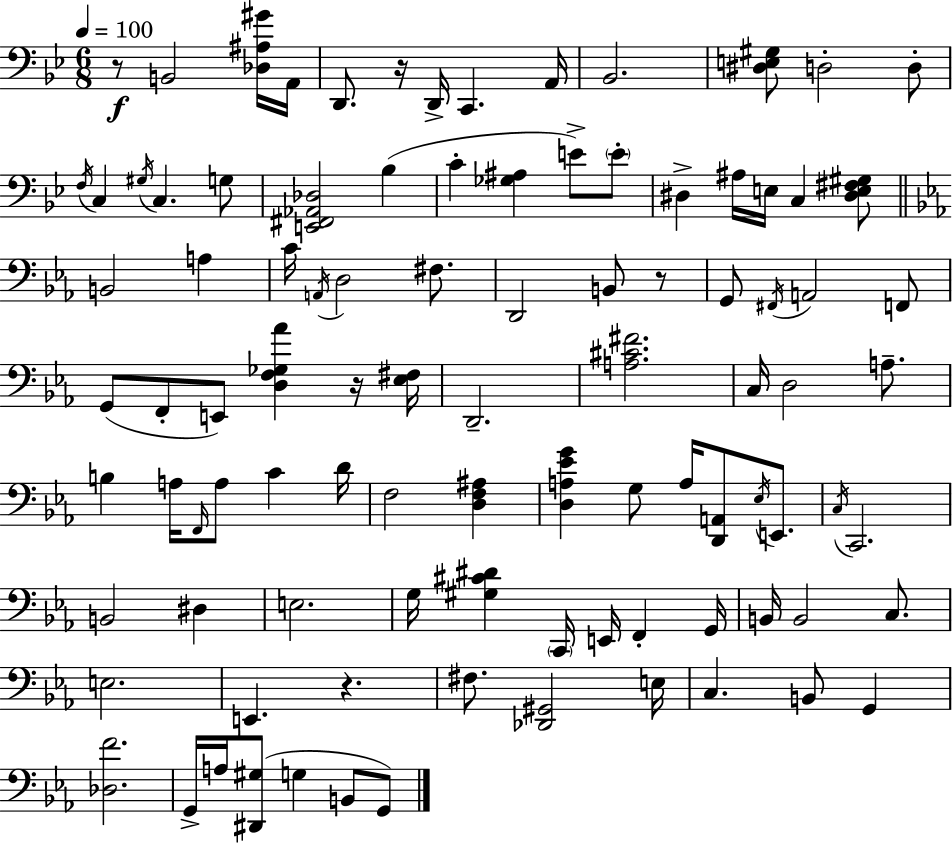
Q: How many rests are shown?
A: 5